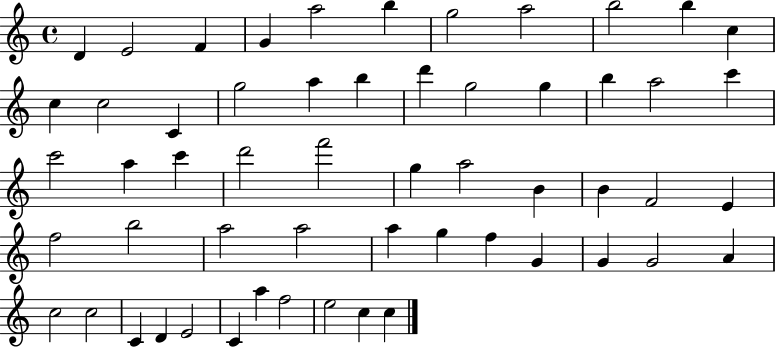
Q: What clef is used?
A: treble